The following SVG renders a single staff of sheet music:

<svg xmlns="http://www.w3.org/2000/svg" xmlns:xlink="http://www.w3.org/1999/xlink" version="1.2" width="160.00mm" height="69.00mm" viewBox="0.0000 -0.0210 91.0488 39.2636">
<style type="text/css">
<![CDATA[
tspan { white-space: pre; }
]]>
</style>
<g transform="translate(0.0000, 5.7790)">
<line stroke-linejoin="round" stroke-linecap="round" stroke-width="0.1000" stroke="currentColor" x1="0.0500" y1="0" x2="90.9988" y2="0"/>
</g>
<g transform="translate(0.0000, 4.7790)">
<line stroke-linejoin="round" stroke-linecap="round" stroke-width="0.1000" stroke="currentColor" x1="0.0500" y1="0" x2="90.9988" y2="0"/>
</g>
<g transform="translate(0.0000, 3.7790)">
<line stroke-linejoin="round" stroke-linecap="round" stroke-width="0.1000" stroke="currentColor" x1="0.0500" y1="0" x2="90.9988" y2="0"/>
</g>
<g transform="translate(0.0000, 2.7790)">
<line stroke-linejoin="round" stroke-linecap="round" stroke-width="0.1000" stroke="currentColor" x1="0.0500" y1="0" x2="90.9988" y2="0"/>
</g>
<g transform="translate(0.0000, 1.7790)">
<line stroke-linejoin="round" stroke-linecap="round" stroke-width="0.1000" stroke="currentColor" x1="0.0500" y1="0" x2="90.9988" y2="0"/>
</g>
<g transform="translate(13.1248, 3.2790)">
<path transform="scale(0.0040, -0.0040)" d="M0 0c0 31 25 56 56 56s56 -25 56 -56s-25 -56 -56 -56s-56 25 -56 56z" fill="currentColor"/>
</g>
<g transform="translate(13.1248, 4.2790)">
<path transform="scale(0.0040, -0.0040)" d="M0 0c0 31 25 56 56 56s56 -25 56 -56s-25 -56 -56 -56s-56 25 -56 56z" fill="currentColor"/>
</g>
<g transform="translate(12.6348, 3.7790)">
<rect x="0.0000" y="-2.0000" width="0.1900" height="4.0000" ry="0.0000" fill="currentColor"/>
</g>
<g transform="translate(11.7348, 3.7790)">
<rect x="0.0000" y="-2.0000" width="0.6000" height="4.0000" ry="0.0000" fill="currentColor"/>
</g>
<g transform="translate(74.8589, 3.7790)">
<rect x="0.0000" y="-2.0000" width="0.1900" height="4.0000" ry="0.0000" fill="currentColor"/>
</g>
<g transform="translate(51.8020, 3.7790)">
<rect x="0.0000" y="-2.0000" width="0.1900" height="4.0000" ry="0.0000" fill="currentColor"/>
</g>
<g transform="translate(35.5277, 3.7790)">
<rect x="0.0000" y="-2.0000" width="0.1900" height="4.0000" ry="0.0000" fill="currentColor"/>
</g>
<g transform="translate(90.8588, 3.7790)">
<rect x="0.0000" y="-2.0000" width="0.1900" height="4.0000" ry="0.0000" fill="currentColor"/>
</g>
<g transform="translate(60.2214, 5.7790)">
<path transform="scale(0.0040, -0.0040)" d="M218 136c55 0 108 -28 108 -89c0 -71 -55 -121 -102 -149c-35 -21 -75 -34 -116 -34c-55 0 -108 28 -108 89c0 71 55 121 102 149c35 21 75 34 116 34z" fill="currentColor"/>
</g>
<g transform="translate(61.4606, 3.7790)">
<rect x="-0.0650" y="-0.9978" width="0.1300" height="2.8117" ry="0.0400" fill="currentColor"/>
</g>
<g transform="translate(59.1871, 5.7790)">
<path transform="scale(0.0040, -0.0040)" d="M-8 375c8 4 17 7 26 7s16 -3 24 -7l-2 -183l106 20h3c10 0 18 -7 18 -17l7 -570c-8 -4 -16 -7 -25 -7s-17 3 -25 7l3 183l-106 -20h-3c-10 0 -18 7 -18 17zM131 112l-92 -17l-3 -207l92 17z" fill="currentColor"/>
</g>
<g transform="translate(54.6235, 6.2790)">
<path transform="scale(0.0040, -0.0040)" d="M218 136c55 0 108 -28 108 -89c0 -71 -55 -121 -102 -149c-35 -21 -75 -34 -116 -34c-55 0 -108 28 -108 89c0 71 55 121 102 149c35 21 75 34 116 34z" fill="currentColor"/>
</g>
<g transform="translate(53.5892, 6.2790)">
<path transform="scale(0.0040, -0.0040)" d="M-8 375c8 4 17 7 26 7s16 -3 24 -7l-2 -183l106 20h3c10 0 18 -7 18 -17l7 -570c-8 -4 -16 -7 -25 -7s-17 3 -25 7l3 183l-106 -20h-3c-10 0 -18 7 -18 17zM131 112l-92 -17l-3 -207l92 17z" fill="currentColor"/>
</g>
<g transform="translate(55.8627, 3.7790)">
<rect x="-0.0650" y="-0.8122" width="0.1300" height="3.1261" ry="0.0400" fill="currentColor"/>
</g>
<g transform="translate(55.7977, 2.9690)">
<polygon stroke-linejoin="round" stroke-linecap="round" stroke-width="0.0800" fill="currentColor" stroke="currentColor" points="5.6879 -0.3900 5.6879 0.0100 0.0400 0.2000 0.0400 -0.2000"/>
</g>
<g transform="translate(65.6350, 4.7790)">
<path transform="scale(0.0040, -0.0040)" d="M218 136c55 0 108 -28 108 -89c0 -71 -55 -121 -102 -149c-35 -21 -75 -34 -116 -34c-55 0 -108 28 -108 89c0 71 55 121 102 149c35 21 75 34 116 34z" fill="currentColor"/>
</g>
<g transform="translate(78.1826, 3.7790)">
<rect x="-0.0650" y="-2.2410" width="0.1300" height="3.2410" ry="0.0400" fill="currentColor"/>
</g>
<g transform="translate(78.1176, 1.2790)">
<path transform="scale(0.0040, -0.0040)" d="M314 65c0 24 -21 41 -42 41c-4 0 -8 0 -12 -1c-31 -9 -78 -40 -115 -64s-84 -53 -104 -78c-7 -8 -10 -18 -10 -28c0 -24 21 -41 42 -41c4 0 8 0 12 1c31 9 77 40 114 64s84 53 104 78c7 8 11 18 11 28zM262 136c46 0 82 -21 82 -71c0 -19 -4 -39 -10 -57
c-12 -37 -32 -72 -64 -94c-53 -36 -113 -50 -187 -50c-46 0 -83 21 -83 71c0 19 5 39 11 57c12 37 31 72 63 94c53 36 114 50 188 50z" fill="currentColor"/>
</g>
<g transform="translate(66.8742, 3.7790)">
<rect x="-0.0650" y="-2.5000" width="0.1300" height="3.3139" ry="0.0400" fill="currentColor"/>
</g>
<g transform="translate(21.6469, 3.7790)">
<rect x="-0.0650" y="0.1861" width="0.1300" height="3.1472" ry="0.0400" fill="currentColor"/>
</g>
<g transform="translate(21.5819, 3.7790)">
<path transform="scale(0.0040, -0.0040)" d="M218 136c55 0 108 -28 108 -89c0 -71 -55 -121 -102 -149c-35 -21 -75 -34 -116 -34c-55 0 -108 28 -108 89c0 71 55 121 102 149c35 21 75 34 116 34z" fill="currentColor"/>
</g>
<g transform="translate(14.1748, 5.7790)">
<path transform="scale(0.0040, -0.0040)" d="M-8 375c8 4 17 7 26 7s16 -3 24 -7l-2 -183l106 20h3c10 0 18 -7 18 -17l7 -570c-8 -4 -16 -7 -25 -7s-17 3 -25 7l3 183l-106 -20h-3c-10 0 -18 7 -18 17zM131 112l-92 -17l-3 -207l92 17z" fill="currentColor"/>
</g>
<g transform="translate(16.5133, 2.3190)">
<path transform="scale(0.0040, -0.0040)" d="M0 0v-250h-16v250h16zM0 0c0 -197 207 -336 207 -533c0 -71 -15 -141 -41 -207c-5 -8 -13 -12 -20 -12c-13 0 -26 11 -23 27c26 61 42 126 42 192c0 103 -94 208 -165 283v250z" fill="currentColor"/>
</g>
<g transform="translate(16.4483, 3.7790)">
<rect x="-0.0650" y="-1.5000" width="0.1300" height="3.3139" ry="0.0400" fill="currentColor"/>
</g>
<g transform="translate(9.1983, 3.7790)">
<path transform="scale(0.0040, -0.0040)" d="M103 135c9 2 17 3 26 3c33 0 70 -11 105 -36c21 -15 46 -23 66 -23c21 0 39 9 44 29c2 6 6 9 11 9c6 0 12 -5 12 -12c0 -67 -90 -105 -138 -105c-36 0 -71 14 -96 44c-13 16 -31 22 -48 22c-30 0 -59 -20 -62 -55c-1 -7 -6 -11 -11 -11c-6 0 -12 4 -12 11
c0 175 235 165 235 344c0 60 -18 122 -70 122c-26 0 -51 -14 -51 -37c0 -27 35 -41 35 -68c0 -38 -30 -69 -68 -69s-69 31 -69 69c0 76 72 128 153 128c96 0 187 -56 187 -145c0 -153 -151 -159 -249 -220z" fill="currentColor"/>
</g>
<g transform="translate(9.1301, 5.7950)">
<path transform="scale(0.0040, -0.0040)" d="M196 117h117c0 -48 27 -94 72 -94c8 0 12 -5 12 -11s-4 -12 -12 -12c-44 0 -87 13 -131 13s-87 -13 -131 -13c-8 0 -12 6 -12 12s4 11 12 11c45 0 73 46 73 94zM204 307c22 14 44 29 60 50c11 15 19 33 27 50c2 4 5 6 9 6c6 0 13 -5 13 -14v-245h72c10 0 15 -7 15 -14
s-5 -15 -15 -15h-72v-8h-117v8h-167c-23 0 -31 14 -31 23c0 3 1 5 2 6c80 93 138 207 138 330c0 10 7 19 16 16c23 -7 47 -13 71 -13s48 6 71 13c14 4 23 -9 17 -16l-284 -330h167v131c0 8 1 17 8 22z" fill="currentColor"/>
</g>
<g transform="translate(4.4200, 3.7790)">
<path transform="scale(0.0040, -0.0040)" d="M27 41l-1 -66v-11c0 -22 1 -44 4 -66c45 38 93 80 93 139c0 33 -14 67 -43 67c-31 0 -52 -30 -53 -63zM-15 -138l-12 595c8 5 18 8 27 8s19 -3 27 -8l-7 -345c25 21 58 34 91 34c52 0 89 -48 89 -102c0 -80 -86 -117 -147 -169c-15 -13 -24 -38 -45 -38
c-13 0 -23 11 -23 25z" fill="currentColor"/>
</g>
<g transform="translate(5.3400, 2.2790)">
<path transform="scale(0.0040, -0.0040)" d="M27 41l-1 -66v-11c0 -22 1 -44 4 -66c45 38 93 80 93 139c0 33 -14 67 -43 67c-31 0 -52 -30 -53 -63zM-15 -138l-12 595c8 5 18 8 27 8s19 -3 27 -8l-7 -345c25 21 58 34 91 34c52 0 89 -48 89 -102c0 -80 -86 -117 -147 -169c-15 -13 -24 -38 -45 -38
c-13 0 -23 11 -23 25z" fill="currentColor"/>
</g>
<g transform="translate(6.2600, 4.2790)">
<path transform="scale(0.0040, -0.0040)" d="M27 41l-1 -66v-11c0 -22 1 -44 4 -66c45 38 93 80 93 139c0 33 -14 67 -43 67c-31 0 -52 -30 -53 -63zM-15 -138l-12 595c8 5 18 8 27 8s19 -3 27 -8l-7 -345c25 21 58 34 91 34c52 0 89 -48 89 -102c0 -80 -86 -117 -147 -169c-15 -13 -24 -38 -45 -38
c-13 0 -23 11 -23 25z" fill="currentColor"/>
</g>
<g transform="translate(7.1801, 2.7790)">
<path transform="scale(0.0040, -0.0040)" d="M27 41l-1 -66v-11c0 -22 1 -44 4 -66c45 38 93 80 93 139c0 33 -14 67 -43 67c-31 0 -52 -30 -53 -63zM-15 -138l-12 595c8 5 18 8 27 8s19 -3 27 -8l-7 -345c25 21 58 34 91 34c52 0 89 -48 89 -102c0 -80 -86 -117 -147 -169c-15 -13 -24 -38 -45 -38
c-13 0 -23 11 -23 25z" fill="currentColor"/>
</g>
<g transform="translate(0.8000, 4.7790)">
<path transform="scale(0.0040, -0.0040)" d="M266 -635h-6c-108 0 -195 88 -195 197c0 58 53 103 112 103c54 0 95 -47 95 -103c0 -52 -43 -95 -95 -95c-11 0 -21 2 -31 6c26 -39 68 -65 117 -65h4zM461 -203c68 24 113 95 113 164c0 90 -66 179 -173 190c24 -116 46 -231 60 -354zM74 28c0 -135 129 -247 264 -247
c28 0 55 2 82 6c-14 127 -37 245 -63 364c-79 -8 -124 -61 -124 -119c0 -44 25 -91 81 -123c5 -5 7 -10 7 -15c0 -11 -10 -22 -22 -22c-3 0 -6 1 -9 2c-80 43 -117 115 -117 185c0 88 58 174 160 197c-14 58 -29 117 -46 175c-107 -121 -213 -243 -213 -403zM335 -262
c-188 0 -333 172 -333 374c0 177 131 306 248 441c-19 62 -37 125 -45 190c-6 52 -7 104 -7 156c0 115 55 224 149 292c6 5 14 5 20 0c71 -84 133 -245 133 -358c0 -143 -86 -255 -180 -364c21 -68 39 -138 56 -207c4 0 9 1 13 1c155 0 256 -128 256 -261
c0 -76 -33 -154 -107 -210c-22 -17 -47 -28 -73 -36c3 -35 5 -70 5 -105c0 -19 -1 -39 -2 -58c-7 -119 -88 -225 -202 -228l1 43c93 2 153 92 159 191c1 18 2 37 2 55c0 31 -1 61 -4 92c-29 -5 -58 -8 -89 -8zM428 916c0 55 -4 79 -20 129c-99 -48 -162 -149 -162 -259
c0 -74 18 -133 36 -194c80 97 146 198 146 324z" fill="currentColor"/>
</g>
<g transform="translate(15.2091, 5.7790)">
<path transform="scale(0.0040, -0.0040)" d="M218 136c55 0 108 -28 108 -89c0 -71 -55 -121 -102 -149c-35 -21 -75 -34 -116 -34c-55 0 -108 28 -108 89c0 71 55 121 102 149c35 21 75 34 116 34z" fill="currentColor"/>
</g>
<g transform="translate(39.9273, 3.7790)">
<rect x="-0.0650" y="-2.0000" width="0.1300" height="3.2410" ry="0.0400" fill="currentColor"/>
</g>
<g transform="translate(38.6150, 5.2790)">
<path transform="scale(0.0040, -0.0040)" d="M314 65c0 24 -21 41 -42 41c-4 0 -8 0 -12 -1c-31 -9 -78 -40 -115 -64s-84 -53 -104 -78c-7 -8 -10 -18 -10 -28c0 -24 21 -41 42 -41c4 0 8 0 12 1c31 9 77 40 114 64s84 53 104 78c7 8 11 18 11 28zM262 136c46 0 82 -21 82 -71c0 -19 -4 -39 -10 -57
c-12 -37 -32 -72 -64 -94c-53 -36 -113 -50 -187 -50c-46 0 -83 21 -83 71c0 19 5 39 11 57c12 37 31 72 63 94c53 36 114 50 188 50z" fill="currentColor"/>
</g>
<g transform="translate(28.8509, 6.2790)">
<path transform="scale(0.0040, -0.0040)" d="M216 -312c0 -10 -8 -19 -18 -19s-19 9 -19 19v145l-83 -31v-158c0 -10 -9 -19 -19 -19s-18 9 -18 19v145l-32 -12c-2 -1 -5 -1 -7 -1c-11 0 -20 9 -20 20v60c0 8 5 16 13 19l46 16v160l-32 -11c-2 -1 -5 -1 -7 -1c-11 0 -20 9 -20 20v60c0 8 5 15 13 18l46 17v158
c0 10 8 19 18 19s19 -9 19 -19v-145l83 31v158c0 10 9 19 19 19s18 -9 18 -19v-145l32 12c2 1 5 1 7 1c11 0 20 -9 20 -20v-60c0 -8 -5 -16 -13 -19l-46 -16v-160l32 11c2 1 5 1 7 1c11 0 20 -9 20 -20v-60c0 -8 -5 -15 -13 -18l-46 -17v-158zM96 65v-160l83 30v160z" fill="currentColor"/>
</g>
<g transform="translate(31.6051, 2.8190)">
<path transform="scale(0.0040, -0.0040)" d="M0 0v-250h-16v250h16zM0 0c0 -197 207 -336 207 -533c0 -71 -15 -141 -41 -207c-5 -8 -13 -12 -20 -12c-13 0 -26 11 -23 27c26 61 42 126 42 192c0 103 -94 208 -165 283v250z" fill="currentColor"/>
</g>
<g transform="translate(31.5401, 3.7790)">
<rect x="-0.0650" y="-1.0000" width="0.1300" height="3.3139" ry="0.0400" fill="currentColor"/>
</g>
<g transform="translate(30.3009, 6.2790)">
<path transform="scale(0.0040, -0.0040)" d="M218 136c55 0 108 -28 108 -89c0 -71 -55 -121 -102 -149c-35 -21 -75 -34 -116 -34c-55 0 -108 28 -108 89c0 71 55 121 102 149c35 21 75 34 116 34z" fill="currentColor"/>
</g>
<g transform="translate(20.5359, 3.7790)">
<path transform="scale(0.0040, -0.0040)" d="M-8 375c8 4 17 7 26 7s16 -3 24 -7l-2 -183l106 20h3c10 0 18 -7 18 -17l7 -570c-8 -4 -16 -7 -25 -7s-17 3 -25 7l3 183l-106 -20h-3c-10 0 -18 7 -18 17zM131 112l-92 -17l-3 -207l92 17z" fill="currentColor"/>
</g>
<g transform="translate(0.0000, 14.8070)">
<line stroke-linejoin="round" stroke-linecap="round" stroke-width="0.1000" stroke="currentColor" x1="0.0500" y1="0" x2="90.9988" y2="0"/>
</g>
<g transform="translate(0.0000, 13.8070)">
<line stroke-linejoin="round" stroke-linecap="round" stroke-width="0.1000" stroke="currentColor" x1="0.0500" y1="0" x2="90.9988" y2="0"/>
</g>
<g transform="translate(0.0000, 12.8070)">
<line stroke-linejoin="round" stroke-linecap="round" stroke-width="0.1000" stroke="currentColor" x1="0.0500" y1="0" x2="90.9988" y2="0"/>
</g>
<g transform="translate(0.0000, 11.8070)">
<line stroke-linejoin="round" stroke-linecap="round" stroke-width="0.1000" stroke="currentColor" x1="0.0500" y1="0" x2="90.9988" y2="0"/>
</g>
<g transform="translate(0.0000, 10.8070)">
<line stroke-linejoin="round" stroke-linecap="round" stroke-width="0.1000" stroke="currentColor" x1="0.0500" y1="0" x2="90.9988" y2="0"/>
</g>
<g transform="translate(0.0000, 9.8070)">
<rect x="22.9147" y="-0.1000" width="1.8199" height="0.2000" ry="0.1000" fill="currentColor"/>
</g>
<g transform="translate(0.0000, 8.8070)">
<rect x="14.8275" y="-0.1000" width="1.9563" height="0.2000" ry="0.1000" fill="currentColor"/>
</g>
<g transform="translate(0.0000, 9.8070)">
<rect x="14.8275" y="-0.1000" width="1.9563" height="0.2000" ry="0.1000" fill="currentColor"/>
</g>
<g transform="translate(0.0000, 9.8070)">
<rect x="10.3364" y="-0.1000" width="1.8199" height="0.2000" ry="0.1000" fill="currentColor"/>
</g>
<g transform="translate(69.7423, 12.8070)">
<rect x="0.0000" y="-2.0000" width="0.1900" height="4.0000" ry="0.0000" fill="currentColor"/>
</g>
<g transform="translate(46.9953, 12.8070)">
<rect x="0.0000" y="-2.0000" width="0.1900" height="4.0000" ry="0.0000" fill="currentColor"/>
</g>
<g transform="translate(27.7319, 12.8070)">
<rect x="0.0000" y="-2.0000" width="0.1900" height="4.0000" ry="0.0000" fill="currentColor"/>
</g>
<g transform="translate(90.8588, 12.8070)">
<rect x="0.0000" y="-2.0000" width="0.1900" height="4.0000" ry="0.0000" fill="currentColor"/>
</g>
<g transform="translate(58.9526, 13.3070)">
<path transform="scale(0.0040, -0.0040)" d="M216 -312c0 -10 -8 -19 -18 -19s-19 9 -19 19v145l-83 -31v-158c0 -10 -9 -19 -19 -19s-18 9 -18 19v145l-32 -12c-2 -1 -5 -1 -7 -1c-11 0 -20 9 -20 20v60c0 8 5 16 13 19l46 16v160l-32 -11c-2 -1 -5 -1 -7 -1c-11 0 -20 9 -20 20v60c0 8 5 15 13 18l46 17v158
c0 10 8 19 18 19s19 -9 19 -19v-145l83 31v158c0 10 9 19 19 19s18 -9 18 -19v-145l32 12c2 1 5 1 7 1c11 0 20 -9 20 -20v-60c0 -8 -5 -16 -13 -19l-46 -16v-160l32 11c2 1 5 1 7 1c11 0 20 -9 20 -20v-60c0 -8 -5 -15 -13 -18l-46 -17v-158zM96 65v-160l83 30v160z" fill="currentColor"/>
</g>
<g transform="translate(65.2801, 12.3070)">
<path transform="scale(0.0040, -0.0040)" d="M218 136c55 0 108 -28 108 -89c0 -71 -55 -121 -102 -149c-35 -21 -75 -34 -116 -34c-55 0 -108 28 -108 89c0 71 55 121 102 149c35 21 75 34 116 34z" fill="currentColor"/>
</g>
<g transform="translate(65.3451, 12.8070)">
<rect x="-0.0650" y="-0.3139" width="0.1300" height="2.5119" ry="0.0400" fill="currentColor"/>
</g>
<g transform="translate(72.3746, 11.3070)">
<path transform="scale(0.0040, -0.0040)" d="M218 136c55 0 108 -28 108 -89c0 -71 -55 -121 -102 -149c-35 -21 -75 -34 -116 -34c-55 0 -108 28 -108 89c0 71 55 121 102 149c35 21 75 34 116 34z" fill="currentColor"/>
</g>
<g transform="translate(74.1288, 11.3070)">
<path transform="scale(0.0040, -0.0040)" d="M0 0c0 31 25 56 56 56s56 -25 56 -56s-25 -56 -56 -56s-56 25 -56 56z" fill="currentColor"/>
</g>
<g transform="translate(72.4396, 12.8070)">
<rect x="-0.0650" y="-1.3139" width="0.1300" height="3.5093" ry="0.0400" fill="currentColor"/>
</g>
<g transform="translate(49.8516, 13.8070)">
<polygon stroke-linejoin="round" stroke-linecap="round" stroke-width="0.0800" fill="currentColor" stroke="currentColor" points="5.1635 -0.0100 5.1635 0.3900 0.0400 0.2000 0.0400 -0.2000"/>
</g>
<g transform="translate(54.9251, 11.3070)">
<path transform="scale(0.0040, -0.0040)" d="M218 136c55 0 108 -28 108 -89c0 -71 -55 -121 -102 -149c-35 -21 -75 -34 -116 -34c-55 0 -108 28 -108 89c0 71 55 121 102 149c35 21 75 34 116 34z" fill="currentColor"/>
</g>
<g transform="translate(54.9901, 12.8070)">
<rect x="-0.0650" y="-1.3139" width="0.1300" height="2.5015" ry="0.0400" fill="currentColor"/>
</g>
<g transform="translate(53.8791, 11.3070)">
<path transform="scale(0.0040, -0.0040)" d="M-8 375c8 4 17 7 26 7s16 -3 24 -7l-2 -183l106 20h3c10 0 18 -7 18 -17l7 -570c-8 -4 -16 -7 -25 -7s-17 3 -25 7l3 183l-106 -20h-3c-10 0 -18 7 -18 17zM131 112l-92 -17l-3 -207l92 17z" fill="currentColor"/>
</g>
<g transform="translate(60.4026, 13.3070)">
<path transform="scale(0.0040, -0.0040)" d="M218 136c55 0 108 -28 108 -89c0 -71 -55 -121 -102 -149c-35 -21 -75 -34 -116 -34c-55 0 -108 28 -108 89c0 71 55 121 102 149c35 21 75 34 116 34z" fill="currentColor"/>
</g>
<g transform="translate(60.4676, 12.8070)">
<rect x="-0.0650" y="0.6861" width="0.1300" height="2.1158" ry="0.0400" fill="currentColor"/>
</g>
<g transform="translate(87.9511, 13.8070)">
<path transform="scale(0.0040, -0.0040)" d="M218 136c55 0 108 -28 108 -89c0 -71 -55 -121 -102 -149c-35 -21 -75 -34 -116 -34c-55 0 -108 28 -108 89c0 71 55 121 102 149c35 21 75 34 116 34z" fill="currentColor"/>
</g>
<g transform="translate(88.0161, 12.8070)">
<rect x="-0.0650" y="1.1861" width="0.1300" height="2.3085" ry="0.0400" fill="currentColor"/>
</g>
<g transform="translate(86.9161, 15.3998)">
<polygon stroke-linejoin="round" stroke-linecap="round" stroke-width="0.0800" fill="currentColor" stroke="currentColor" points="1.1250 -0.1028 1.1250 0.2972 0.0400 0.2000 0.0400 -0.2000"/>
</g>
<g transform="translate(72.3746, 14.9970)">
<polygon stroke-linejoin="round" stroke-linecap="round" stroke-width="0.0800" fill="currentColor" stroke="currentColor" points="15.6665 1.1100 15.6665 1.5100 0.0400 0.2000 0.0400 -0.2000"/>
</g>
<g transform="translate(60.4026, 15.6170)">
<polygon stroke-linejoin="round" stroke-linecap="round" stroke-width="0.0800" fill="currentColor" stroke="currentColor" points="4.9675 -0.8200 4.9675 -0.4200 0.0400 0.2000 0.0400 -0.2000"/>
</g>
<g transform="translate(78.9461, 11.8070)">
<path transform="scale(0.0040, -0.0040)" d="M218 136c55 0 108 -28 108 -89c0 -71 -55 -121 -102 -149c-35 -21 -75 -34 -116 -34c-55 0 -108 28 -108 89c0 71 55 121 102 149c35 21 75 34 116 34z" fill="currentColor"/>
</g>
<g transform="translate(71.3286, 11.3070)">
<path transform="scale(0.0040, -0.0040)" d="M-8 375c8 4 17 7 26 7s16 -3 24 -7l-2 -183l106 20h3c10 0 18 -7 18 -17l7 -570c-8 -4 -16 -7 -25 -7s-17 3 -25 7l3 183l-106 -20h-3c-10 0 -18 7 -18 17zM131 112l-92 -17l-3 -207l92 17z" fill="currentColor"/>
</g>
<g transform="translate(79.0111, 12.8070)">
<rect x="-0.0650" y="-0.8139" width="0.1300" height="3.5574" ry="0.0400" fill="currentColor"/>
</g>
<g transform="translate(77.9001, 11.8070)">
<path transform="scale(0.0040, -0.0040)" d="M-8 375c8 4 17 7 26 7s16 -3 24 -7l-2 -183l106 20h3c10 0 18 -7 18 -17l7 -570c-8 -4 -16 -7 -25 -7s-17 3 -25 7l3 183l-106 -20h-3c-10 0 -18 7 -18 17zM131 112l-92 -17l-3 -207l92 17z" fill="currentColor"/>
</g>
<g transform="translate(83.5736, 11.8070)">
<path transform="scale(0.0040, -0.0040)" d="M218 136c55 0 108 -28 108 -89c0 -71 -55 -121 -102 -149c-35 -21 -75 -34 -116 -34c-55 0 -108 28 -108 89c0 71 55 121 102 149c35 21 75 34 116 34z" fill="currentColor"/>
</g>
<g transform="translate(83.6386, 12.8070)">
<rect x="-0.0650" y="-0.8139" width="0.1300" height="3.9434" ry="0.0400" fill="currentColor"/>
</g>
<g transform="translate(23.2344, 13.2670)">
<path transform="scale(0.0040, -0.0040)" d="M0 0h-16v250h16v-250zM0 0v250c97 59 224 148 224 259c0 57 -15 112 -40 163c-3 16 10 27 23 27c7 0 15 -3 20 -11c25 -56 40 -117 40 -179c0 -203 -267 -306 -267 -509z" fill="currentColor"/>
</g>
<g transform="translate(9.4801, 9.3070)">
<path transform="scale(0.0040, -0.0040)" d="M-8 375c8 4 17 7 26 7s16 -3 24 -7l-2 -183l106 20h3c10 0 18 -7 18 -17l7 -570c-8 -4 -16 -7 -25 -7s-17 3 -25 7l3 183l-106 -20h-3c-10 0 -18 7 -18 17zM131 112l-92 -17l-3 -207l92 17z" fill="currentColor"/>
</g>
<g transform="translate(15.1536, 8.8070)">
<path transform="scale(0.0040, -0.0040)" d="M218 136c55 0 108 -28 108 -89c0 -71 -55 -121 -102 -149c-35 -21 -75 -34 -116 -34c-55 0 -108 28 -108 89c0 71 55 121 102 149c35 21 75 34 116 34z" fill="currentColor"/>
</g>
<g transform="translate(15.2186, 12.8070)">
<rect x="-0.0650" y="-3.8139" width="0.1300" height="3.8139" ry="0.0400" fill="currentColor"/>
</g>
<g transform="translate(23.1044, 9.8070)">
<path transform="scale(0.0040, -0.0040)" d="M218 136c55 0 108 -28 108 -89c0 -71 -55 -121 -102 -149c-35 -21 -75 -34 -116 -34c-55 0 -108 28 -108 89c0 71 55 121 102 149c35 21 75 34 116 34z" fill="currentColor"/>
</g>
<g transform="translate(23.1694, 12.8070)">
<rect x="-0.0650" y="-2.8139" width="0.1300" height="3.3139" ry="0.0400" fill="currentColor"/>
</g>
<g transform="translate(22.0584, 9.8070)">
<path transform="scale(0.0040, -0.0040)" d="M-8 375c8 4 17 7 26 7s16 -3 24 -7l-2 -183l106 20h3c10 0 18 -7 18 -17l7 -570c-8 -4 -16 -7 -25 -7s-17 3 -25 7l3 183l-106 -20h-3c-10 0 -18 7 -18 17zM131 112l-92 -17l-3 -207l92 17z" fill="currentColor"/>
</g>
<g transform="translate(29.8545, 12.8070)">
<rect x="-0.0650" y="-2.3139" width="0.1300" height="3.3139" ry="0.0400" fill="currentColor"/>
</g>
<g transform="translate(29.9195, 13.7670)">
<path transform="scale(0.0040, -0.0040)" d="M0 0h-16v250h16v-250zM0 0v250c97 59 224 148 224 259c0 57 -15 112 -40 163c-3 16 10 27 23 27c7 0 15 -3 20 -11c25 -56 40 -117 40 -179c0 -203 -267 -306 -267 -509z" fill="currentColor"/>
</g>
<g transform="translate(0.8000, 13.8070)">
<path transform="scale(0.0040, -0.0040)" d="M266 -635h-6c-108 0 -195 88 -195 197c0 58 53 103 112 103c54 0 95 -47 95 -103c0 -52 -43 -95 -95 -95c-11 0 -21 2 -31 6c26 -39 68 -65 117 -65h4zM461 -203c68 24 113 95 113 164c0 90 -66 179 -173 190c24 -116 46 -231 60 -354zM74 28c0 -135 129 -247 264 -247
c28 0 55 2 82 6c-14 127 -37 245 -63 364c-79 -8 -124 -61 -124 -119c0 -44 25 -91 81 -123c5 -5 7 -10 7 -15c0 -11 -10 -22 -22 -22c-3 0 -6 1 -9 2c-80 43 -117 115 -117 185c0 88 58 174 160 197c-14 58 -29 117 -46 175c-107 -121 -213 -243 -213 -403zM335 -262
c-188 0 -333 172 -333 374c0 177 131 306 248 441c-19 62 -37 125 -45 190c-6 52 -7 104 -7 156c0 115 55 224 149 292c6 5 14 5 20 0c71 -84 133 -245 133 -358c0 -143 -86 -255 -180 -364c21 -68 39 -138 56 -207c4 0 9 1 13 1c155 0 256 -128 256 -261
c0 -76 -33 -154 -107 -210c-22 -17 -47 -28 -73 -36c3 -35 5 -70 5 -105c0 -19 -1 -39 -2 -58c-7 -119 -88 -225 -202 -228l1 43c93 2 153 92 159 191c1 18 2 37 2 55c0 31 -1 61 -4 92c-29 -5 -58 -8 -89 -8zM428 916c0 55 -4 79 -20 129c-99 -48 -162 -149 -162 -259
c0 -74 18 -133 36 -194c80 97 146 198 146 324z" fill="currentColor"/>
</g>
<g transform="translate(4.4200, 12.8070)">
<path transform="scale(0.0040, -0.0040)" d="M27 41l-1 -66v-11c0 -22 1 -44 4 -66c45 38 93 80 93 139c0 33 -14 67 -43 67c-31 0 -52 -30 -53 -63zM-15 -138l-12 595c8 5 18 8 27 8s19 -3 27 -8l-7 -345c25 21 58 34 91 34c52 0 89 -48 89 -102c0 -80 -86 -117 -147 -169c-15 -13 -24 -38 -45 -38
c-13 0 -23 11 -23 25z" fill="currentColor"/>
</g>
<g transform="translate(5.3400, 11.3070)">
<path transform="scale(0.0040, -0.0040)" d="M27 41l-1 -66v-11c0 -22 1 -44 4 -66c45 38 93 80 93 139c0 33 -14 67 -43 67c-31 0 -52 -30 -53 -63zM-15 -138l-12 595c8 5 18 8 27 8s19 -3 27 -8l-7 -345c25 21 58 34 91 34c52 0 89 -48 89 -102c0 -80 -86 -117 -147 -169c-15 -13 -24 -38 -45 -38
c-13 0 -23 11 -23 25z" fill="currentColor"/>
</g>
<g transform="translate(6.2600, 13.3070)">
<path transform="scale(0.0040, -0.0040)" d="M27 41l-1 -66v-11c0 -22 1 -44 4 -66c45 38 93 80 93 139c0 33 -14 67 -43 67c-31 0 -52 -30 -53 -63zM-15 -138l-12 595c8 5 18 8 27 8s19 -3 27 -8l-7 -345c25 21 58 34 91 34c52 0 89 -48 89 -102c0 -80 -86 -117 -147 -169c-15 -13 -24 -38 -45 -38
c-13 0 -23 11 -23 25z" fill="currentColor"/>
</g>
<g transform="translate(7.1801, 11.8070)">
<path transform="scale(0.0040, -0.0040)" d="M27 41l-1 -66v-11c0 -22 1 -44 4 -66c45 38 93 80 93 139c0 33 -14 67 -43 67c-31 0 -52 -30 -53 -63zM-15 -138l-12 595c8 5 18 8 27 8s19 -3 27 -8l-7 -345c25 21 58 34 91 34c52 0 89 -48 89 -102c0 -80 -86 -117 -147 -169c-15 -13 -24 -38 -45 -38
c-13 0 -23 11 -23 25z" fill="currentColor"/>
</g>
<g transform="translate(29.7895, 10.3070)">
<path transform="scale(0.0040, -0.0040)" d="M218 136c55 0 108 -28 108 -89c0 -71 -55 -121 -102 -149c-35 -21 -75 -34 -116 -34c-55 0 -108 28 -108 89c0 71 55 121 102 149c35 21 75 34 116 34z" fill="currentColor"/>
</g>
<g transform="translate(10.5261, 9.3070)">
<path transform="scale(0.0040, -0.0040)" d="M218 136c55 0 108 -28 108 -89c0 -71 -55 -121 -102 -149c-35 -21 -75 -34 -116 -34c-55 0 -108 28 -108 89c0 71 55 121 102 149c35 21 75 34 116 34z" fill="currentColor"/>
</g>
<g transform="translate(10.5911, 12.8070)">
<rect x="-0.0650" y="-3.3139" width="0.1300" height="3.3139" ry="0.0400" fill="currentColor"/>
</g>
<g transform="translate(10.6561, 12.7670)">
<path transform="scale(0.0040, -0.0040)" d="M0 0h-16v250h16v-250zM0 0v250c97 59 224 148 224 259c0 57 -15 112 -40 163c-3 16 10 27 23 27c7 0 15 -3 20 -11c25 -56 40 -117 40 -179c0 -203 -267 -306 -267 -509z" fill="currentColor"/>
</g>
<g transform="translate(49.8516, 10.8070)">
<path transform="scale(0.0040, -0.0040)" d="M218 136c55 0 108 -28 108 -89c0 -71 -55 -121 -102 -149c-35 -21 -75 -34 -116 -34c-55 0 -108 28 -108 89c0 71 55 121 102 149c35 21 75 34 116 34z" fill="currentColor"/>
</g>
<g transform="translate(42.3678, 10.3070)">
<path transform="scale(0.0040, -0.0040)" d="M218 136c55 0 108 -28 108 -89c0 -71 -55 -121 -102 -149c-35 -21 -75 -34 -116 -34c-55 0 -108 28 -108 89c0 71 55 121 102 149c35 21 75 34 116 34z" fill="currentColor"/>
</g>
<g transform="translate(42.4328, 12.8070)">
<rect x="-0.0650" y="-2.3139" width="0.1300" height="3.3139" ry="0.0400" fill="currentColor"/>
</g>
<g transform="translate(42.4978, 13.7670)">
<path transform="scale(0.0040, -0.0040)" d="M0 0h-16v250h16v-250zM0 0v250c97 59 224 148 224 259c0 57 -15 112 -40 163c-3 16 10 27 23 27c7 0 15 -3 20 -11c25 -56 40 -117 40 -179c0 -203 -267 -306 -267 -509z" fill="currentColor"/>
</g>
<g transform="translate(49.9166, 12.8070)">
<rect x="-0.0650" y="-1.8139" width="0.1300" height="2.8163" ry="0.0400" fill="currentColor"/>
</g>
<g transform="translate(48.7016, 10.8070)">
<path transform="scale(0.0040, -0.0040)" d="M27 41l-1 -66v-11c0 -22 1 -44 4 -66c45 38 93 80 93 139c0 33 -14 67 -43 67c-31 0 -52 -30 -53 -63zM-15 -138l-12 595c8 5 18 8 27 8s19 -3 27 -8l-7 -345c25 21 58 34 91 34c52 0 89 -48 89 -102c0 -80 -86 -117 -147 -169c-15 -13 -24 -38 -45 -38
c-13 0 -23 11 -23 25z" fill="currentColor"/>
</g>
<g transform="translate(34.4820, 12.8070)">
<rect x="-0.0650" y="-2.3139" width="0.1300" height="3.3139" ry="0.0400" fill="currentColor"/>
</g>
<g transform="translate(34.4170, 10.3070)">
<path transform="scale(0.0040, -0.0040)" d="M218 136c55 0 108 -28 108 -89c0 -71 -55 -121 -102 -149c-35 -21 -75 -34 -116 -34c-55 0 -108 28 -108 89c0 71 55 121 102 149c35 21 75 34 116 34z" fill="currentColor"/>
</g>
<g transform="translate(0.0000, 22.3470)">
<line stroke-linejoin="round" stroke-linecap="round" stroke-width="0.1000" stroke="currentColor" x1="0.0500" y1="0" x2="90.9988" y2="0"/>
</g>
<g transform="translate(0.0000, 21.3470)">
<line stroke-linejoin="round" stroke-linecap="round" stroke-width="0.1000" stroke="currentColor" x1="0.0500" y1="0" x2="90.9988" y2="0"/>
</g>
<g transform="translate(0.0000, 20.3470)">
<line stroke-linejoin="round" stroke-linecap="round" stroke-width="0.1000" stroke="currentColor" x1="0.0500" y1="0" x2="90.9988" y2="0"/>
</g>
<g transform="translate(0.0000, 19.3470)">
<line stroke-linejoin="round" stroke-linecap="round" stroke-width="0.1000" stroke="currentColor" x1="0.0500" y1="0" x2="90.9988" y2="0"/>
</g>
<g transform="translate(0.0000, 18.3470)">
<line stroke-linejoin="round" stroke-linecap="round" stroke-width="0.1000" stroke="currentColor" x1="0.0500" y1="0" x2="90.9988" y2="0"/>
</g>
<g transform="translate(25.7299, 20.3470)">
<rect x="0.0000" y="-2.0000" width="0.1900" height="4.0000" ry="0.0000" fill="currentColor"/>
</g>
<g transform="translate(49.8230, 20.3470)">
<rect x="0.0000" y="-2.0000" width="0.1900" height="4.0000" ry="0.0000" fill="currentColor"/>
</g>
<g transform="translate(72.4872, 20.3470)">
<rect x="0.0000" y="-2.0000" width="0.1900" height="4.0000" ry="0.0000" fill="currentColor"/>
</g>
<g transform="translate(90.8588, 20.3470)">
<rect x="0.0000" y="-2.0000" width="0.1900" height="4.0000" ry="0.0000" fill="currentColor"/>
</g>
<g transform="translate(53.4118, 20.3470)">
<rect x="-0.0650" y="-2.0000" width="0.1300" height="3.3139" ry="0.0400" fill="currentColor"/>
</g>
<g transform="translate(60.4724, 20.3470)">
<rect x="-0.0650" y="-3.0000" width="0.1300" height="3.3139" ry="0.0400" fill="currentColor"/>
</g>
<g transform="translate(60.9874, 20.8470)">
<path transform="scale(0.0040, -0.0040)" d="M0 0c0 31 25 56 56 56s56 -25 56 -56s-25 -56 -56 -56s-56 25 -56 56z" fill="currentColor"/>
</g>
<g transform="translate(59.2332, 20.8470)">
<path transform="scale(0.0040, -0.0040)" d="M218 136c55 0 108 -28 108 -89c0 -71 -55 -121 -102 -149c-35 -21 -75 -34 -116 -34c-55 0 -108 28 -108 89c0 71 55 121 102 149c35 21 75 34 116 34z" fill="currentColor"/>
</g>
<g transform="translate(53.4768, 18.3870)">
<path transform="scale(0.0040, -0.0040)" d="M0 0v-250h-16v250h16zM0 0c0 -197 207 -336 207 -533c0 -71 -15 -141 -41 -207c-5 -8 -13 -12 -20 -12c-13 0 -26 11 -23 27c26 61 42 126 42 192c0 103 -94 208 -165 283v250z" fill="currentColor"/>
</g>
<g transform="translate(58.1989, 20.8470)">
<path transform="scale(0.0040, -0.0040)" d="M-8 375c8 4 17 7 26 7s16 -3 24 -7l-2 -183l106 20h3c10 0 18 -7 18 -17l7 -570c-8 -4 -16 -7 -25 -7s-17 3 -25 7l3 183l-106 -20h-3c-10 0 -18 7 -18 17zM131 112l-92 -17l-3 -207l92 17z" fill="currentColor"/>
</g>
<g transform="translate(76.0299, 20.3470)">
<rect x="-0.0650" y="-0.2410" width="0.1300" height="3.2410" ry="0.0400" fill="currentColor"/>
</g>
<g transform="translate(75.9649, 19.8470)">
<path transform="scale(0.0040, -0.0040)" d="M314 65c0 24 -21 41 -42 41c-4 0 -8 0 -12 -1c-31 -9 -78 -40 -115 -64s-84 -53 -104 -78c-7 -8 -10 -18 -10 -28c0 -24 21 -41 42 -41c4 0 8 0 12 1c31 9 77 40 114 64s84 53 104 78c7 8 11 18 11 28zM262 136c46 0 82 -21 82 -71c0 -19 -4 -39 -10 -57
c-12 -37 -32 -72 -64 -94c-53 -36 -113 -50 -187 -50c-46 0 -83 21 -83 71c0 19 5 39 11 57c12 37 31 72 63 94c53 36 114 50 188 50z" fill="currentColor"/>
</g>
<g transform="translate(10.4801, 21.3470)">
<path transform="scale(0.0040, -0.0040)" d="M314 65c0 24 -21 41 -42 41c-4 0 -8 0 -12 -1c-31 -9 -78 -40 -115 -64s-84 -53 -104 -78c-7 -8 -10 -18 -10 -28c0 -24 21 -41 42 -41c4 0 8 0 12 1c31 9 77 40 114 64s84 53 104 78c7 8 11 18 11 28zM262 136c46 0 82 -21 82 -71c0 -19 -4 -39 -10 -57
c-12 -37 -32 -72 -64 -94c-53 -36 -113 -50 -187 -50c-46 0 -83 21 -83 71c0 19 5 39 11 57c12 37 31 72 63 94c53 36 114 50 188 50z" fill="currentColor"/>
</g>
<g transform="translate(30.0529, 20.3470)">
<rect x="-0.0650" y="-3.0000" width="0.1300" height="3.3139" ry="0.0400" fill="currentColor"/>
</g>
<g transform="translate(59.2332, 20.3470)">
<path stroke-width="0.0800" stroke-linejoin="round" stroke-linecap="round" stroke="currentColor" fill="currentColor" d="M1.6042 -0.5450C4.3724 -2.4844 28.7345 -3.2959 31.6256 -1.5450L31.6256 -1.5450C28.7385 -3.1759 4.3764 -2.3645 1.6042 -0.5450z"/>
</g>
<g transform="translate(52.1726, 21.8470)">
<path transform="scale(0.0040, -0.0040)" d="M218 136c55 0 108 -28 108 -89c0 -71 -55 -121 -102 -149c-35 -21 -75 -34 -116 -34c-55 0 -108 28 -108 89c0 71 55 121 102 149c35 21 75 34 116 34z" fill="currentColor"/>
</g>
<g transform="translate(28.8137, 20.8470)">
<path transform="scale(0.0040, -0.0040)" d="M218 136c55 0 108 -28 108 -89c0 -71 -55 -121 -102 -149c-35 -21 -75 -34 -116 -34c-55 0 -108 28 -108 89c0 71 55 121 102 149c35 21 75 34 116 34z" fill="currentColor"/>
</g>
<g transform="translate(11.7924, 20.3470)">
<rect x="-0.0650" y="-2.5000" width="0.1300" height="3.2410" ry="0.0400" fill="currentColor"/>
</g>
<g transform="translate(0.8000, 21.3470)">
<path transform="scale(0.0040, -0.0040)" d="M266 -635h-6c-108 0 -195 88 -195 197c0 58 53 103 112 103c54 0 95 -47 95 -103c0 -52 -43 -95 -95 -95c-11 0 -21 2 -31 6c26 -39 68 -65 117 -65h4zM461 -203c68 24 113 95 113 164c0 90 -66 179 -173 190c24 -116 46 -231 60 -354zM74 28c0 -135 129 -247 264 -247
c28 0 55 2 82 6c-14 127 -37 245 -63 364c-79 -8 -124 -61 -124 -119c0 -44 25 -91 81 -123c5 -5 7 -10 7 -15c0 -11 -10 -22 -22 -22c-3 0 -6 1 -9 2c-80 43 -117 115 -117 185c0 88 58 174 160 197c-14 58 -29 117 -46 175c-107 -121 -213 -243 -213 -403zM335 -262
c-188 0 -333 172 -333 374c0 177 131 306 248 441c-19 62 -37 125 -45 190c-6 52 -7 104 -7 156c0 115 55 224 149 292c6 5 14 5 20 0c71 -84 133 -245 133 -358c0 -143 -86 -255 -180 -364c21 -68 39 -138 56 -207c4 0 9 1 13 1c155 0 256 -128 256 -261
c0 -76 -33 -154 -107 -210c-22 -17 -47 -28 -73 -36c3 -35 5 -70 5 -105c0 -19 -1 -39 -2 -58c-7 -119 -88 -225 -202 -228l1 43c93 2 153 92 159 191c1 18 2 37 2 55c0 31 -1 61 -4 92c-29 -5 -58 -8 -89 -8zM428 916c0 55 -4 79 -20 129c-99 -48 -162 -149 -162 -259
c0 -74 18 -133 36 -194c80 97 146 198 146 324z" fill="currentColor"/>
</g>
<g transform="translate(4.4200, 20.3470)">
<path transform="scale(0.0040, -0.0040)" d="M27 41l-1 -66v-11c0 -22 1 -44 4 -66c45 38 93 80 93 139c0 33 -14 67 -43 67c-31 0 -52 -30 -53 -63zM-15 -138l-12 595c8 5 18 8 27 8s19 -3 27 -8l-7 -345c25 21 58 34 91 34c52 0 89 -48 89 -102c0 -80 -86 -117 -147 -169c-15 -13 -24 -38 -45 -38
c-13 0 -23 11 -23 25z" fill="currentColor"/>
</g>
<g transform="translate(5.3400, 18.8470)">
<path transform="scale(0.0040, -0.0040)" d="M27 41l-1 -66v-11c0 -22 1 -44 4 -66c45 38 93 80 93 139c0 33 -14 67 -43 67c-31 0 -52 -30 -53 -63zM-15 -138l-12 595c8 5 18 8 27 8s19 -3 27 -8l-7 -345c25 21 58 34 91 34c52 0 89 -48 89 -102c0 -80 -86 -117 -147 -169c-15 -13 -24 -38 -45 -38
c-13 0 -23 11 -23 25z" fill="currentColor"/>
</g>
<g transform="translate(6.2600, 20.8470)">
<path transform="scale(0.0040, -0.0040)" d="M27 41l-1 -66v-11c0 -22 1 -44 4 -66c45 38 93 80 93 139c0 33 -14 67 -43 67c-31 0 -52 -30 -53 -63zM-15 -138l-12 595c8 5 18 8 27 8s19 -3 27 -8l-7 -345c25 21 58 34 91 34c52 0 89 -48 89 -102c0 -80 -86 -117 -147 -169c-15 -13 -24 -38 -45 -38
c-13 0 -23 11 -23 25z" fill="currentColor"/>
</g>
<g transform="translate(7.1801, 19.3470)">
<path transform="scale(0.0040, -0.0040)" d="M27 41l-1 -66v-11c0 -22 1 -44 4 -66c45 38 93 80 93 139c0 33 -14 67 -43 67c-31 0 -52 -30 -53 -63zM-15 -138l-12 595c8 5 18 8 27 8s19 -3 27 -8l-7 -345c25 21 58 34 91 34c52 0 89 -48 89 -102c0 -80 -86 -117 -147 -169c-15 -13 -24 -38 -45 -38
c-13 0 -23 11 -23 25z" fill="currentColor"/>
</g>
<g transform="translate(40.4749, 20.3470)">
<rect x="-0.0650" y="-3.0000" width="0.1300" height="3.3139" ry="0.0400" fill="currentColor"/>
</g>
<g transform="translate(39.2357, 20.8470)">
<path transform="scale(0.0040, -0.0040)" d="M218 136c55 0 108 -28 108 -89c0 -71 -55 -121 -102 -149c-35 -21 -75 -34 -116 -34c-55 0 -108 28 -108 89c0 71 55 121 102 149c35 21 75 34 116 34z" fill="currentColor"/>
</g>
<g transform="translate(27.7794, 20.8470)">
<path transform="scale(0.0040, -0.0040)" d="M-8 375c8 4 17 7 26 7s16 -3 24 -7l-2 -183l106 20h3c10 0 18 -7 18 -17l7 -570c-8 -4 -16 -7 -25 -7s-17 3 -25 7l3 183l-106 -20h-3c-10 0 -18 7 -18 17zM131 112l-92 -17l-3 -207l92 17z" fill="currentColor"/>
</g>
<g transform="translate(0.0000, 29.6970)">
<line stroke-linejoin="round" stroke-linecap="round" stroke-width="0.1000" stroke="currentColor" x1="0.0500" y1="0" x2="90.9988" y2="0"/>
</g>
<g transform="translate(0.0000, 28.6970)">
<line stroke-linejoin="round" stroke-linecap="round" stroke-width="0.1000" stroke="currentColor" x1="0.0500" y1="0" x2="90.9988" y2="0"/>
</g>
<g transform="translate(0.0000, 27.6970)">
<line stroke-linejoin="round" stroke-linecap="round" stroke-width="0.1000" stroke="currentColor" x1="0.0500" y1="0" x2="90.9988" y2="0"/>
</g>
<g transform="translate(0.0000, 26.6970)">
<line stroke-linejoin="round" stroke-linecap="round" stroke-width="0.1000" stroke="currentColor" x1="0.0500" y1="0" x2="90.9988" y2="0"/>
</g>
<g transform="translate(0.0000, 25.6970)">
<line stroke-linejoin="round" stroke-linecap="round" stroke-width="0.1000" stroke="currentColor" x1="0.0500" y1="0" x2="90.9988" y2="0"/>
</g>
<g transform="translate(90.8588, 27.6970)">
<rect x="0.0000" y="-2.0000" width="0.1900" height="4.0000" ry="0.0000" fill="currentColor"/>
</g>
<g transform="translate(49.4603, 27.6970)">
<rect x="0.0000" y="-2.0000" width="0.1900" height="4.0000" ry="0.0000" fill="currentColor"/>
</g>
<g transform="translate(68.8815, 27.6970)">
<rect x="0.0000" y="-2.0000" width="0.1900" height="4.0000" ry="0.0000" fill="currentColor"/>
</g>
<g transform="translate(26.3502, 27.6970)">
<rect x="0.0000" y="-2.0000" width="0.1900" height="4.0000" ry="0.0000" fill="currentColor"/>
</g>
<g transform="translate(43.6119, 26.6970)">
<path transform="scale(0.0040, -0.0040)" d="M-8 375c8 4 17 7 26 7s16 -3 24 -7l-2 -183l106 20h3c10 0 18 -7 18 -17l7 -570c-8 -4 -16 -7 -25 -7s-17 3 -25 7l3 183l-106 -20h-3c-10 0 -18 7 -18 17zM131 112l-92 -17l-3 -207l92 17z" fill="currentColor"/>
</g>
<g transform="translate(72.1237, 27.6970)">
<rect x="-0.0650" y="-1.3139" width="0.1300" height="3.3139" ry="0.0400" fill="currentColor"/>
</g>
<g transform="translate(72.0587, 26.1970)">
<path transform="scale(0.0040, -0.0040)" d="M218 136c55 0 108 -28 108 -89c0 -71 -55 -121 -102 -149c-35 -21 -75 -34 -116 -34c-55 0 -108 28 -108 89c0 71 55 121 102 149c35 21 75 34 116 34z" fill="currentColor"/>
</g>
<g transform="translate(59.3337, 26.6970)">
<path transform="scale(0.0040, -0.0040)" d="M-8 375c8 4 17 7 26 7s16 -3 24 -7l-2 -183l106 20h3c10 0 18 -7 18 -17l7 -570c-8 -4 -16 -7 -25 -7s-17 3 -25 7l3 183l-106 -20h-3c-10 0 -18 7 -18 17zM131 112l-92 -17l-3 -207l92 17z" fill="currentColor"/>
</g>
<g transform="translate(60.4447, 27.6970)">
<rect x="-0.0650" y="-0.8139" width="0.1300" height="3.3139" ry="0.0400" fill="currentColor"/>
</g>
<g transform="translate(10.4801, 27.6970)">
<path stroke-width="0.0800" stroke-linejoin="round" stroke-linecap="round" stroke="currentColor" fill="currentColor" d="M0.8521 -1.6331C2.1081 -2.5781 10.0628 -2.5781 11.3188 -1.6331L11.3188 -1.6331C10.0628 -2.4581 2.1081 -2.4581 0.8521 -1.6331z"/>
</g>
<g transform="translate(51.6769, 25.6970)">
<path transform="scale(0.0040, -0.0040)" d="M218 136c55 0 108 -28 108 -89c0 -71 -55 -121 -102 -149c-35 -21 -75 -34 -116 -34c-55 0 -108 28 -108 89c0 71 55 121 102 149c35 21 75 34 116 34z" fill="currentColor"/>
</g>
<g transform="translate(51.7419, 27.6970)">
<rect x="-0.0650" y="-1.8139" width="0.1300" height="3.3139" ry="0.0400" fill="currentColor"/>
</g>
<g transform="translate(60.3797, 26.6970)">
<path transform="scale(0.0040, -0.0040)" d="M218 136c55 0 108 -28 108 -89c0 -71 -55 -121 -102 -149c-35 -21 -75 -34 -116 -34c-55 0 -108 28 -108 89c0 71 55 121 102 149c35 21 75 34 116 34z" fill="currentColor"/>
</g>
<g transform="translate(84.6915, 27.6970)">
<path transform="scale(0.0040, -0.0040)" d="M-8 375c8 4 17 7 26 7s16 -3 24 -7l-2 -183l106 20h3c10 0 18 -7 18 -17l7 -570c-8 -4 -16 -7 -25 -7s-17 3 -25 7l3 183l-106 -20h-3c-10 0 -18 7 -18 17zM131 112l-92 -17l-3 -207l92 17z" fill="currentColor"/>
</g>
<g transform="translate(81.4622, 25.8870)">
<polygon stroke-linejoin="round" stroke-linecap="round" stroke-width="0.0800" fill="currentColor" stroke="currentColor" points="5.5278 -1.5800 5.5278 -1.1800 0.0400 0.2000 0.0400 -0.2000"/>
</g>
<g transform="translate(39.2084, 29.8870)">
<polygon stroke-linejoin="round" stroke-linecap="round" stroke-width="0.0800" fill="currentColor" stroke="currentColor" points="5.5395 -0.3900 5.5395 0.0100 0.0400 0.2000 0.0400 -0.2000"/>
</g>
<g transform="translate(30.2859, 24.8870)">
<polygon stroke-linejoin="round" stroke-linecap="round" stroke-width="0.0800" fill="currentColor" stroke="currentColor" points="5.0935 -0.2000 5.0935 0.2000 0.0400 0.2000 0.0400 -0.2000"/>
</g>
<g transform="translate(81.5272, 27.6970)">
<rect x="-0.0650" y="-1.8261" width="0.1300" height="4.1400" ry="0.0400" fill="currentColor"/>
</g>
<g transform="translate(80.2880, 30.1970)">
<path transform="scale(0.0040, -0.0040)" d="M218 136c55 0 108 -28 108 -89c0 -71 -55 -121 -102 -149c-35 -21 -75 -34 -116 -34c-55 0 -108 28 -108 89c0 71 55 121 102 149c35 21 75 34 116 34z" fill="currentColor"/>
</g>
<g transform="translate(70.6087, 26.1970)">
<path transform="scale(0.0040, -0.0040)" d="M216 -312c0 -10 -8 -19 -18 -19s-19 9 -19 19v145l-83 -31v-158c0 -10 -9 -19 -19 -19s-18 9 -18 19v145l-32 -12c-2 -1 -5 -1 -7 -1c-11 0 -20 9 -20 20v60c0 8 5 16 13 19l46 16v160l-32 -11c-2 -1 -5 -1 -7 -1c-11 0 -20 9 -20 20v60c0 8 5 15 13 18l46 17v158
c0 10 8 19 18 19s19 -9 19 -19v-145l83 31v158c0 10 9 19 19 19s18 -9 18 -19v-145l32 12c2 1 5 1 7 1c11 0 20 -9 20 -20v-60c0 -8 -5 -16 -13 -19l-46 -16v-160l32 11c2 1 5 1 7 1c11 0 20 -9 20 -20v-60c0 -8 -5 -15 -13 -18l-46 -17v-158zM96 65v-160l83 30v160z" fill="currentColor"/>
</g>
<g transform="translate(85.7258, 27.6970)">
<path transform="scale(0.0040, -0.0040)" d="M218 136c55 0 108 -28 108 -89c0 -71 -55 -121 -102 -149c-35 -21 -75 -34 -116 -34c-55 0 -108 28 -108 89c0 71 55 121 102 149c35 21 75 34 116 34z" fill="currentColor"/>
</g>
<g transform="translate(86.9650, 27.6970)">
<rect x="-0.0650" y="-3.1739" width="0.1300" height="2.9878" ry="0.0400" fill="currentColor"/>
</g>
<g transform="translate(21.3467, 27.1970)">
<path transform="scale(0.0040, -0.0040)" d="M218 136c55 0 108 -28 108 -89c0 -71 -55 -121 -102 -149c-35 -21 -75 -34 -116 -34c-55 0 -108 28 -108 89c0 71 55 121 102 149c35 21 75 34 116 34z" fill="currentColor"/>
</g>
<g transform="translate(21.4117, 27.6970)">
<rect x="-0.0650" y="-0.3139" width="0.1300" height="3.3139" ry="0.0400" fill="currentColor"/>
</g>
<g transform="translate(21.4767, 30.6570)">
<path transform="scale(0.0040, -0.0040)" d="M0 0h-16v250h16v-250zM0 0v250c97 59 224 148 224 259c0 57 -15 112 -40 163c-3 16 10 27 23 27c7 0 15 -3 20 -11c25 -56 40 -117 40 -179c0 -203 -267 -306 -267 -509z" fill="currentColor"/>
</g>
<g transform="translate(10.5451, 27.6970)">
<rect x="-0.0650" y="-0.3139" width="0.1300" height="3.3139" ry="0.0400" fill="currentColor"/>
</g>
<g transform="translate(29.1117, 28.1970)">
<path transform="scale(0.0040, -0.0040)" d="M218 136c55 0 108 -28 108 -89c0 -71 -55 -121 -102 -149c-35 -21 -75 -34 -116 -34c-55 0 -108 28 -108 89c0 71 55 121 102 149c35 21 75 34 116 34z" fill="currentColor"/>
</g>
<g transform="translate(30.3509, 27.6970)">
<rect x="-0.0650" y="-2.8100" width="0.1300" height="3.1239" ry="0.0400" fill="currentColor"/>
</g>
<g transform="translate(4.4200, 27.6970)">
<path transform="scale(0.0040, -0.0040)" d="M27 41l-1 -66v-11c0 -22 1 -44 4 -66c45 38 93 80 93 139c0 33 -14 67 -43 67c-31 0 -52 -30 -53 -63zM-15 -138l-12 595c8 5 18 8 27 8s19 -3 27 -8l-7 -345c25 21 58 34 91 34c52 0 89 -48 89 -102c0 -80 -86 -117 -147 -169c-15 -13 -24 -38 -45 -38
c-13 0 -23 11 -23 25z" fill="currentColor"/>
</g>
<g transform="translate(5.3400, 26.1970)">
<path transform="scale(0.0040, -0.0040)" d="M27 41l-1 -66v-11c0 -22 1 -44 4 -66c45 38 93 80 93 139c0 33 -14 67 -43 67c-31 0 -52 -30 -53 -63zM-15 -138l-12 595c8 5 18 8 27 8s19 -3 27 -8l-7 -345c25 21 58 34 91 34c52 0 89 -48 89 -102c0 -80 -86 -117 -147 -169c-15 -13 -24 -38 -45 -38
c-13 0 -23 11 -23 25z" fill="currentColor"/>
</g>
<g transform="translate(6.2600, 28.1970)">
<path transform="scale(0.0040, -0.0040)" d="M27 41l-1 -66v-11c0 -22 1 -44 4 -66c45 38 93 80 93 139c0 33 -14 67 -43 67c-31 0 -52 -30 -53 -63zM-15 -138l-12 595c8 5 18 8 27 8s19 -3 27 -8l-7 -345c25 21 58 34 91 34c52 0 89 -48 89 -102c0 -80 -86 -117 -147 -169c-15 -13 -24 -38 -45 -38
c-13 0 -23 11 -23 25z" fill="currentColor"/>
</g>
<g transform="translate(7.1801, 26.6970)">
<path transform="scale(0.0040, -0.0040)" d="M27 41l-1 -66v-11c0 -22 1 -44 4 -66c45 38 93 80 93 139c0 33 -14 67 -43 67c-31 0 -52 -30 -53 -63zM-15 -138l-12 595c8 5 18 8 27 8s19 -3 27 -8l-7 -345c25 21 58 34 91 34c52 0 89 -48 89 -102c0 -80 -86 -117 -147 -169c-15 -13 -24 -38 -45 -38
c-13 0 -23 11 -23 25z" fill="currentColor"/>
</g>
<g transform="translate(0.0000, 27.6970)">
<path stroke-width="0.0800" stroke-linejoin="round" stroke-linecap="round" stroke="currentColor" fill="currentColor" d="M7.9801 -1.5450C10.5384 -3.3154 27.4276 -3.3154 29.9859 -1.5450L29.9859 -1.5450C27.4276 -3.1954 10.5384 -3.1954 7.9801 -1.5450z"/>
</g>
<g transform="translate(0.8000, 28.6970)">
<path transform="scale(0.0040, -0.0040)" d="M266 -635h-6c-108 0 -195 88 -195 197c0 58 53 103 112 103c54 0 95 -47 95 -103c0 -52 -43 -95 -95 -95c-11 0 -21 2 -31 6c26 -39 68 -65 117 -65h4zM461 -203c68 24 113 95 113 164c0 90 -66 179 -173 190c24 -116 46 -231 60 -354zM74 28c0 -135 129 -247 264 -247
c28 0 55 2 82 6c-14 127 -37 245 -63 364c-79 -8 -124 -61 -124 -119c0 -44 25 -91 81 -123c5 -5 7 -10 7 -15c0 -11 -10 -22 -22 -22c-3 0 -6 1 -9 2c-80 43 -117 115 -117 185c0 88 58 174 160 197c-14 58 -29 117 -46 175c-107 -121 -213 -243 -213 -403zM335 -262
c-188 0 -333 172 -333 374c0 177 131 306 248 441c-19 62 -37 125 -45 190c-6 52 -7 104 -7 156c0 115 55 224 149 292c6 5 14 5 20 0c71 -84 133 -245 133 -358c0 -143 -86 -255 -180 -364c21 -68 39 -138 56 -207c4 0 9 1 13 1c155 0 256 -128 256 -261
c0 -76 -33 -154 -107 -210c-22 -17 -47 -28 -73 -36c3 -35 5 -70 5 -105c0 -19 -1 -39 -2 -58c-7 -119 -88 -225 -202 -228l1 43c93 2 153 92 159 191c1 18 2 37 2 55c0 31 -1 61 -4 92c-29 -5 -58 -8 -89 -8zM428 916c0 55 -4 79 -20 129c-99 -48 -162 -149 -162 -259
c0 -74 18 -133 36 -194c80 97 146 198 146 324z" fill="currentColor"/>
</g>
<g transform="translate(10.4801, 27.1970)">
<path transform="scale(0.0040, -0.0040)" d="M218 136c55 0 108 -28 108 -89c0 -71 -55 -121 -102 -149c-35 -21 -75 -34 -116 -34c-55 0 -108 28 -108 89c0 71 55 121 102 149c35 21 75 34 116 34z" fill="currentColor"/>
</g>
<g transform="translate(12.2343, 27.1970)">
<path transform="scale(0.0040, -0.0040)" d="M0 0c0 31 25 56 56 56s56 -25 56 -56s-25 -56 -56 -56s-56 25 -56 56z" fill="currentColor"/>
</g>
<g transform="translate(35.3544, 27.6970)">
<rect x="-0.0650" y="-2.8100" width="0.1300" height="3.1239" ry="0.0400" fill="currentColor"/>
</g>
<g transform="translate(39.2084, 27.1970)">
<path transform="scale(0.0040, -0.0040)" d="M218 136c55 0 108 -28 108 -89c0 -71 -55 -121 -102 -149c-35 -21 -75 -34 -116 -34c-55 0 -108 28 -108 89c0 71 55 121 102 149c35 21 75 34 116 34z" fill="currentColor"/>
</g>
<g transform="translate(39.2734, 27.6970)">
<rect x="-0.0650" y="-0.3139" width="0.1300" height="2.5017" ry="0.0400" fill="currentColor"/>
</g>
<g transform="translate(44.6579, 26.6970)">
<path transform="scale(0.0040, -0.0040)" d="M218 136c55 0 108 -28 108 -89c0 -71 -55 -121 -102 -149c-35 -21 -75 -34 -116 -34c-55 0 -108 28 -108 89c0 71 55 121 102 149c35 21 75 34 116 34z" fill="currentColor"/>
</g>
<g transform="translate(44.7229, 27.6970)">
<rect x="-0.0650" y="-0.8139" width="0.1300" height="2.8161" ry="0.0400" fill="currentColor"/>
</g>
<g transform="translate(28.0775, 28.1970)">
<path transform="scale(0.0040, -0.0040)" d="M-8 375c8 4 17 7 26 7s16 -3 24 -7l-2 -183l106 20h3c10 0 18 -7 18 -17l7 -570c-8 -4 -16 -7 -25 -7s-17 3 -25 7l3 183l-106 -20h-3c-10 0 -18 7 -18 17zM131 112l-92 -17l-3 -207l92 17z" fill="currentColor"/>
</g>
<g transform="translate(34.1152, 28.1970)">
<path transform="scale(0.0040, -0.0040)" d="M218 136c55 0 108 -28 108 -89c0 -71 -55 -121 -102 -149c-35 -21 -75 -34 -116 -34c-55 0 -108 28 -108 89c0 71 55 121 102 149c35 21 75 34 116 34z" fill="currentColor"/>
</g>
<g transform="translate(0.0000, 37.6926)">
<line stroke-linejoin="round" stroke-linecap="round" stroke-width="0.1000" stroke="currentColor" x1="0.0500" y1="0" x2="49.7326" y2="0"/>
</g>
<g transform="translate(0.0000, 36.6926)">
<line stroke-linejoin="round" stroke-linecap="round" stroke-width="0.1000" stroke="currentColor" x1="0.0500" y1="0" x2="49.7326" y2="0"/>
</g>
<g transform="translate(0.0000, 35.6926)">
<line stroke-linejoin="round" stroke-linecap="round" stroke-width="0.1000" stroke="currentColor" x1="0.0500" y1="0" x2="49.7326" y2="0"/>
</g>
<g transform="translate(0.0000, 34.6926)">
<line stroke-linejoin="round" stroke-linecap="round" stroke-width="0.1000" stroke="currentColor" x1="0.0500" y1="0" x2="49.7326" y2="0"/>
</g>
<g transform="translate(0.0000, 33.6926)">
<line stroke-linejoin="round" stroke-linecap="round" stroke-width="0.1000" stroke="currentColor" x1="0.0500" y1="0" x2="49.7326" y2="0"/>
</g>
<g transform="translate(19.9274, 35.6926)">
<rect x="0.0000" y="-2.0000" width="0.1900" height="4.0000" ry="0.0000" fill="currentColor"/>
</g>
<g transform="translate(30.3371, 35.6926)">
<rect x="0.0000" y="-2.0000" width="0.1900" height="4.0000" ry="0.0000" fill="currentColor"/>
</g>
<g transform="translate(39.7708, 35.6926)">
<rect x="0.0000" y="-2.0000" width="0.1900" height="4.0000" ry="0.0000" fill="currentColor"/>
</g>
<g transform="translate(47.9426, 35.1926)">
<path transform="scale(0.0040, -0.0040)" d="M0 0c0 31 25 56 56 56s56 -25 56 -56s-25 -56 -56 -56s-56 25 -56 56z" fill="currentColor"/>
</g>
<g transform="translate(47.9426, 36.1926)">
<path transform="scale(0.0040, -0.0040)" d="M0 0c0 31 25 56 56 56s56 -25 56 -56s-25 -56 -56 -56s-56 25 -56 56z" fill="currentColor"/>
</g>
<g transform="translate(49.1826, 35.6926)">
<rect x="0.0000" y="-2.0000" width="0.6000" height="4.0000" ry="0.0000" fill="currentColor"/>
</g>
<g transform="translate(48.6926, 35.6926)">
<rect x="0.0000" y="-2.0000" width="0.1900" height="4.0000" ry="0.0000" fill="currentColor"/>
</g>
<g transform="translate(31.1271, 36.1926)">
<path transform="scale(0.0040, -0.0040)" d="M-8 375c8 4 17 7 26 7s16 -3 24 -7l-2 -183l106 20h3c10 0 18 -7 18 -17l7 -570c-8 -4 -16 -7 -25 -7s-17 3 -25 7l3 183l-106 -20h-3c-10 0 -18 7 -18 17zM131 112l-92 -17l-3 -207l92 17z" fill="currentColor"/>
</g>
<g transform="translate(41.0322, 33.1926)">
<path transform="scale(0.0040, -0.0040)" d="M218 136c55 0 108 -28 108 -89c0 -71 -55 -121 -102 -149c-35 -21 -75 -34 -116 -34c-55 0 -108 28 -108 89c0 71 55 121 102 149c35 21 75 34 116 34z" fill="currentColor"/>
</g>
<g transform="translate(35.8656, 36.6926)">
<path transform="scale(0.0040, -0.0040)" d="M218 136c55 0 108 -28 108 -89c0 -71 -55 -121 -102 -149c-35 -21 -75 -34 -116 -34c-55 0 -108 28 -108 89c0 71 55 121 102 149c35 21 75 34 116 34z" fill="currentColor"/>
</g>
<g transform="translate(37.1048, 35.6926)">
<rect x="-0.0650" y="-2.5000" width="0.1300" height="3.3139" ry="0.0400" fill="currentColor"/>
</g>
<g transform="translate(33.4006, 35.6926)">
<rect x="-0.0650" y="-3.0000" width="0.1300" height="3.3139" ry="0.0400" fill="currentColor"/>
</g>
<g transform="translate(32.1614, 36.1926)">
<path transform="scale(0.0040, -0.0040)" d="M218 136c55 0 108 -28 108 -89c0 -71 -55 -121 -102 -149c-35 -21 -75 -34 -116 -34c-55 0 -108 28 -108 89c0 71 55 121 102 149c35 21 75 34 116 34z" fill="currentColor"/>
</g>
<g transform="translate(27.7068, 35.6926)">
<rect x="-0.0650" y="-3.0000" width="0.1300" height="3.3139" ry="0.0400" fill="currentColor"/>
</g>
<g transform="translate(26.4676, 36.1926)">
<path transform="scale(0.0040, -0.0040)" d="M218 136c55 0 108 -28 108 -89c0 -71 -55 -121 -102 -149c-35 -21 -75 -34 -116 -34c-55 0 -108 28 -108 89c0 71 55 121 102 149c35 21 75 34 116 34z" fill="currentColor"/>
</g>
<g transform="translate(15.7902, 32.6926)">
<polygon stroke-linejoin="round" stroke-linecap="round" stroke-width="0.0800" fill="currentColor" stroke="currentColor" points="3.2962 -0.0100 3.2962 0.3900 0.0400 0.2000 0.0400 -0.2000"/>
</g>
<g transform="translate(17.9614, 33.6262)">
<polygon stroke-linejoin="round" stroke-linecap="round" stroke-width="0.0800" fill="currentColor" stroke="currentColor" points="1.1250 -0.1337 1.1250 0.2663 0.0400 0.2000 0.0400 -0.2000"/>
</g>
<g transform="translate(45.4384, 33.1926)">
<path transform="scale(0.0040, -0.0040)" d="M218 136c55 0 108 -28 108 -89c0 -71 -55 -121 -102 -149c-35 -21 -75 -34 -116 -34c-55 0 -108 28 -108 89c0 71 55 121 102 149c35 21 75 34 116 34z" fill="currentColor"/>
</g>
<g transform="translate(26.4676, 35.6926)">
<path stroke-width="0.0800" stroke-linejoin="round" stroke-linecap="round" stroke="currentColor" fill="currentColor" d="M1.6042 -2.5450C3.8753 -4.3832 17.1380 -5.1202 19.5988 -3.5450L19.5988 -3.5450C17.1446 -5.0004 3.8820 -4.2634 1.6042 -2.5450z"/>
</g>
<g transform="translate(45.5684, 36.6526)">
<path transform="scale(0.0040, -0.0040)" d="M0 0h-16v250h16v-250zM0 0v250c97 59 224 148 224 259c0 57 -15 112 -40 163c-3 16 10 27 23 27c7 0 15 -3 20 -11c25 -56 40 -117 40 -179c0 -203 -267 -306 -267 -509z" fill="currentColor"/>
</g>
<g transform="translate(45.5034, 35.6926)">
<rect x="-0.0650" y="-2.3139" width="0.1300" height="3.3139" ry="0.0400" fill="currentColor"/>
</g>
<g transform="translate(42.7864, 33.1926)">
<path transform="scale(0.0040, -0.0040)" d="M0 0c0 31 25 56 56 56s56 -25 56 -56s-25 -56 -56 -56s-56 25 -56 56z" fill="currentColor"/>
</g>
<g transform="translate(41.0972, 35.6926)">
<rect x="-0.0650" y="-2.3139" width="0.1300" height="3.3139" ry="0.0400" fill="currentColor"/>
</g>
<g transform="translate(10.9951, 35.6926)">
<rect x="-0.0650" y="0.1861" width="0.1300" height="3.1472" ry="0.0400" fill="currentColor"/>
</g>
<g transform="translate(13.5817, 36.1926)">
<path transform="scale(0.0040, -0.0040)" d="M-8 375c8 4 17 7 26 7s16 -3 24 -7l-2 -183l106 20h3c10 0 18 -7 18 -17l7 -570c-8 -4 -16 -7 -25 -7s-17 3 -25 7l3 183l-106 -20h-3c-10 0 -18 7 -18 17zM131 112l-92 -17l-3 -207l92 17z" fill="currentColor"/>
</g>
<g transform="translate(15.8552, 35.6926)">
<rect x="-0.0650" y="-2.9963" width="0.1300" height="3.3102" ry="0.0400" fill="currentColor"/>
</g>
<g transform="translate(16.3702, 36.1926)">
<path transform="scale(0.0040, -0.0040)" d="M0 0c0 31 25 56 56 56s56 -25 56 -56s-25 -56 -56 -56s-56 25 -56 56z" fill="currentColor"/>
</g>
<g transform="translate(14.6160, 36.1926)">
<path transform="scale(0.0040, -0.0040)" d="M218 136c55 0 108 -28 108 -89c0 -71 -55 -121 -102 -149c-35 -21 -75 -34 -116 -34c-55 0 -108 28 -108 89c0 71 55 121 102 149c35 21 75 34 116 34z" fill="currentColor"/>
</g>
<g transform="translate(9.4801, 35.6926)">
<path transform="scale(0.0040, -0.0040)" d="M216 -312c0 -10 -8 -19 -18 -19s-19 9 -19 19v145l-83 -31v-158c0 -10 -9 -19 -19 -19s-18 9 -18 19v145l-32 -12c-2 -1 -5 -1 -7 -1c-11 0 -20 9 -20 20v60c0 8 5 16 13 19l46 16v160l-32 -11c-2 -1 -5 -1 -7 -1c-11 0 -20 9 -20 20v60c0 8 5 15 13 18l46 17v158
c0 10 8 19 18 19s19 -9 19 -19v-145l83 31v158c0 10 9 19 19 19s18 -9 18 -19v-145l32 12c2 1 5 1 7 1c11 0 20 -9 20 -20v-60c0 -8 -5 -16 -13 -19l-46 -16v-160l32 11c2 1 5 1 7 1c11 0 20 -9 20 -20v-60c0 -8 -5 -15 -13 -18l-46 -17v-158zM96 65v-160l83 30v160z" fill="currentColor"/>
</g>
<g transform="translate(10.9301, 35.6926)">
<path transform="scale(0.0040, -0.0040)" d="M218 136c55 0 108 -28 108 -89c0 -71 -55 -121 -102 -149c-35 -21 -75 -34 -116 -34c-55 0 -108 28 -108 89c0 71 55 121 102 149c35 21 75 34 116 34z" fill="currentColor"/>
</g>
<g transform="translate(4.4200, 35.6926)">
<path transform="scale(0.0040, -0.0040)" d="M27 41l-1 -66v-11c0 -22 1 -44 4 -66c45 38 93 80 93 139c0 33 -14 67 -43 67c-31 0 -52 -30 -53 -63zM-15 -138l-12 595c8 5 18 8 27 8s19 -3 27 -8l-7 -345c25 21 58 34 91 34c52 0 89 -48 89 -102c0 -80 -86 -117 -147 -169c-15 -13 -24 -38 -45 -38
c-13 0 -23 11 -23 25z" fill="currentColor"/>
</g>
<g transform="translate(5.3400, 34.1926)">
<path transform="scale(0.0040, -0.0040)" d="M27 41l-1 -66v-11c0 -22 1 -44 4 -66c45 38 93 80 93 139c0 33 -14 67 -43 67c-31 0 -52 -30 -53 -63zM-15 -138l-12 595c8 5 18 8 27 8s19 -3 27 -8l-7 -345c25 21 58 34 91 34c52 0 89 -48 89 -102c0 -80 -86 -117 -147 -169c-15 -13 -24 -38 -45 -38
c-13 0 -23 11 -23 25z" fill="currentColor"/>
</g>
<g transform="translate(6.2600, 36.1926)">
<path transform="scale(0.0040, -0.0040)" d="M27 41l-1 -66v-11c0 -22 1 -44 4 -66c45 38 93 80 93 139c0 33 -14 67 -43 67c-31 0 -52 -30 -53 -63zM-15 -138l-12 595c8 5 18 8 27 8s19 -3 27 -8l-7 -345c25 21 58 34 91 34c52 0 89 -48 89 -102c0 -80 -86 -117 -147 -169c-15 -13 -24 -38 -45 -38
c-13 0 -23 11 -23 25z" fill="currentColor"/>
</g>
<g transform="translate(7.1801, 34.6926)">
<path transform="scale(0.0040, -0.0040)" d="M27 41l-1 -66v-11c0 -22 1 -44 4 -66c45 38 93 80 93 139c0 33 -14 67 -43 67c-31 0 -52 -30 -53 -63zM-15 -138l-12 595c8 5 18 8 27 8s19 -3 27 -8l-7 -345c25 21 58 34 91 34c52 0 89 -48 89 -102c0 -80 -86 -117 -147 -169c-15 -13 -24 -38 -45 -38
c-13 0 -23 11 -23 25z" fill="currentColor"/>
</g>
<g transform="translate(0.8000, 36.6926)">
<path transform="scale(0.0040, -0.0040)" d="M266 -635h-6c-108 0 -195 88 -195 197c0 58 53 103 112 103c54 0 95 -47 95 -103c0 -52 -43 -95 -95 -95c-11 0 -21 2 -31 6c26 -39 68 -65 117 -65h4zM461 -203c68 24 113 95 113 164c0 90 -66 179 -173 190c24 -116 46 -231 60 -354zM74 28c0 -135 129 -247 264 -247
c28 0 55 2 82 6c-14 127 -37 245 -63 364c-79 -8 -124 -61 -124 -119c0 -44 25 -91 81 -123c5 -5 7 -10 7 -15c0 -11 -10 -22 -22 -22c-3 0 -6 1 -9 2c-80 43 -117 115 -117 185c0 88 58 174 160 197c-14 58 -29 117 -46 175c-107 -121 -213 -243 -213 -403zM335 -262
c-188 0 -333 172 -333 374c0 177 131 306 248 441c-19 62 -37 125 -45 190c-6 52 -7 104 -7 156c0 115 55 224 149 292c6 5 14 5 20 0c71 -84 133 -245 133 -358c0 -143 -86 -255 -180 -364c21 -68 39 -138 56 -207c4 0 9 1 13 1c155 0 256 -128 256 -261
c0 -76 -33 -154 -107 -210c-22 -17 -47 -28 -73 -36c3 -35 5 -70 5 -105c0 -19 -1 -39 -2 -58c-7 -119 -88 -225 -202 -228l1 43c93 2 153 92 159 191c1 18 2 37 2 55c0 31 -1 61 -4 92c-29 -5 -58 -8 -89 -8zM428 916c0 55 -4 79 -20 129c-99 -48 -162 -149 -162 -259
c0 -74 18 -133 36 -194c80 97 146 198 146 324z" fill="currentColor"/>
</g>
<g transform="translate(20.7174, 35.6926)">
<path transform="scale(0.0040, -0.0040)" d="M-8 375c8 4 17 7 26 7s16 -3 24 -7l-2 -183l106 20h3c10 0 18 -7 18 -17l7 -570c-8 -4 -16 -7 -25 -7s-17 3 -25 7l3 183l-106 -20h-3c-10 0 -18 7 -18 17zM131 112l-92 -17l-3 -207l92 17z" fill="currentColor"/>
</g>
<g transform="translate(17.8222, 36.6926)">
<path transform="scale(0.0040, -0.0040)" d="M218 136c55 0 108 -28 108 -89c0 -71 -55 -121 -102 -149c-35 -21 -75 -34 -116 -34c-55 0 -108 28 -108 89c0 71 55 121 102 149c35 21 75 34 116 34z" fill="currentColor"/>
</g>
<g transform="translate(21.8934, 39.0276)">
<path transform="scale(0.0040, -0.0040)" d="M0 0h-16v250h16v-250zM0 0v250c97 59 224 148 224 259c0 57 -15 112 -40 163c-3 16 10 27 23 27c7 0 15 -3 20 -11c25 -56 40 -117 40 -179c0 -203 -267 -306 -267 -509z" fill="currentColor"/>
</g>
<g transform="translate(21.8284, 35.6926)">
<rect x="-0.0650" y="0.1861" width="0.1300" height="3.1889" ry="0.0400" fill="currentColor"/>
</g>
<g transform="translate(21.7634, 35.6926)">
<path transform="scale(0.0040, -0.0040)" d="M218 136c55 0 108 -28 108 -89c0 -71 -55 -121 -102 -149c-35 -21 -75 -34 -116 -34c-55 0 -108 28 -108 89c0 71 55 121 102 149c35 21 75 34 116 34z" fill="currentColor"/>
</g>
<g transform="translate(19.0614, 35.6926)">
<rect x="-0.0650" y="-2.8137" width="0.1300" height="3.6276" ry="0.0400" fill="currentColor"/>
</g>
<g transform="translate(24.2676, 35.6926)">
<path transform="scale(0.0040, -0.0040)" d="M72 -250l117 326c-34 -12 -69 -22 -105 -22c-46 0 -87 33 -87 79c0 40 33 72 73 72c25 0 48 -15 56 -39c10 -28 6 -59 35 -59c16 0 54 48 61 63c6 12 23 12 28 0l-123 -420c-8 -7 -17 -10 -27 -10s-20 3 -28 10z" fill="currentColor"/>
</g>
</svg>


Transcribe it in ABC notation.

X:1
T:
M:2/4
L:1/8
K:Ab
|: =E =B2 ^D | F4 | =D =E G2 | g4 |
=b c'2 =a | g g2 g | _f =e ^A c | =e3/2 =d =d G/2 |
G4 | =A2 =A2 | F (=A3 | c4 |
c3- c | =A) =A c =d | f2 =d2 | ^e2 D =B |
^B2 =A3/2 G/2 | =B z (A2 | =A2 G2 | g3 g) :|